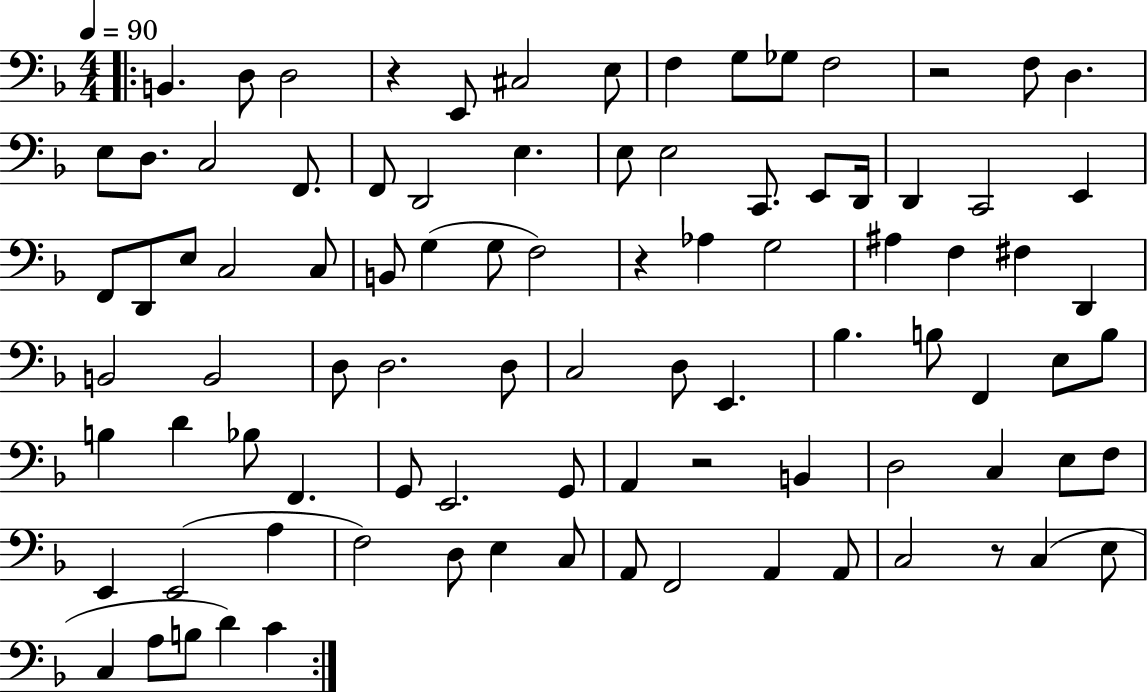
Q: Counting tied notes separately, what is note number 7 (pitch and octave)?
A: F3